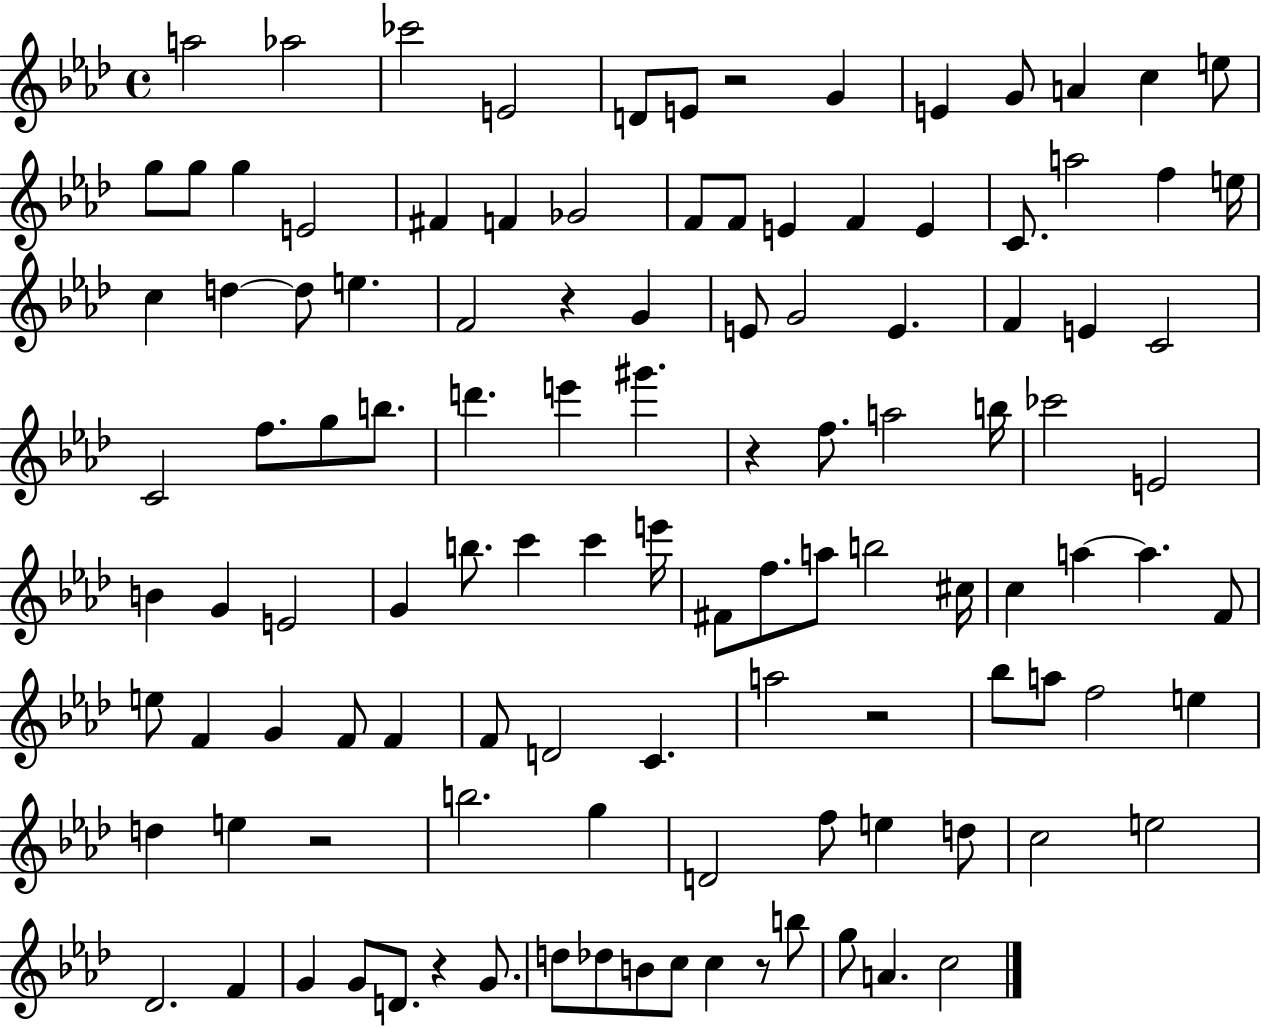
{
  \clef treble
  \time 4/4
  \defaultTimeSignature
  \key aes \major
  a''2 aes''2 | ces'''2 e'2 | d'8 e'8 r2 g'4 | e'4 g'8 a'4 c''4 e''8 | \break g''8 g''8 g''4 e'2 | fis'4 f'4 ges'2 | f'8 f'8 e'4 f'4 e'4 | c'8. a''2 f''4 e''16 | \break c''4 d''4~ d''8 e''4. | f'2 r4 g'4 | e'8 g'2 e'4. | f'4 e'4 c'2 | \break c'2 f''8. g''8 b''8. | d'''4. e'''4 gis'''4. | r4 f''8. a''2 b''16 | ces'''2 e'2 | \break b'4 g'4 e'2 | g'4 b''8. c'''4 c'''4 e'''16 | fis'8 f''8. a''8 b''2 cis''16 | c''4 a''4~ a''4. f'8 | \break e''8 f'4 g'4 f'8 f'4 | f'8 d'2 c'4. | a''2 r2 | bes''8 a''8 f''2 e''4 | \break d''4 e''4 r2 | b''2. g''4 | d'2 f''8 e''4 d''8 | c''2 e''2 | \break des'2. f'4 | g'4 g'8 d'8. r4 g'8. | d''8 des''8 b'8 c''8 c''4 r8 b''8 | g''8 a'4. c''2 | \break \bar "|."
}